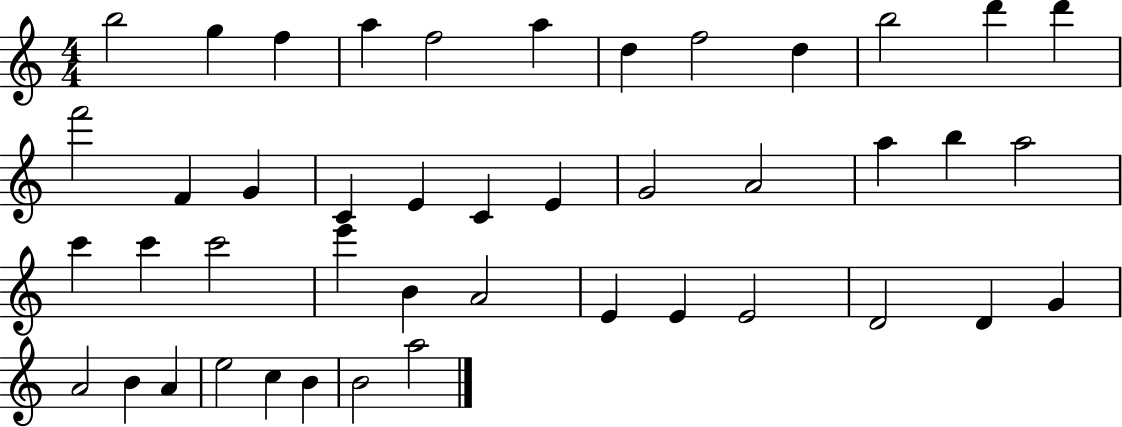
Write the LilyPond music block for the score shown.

{
  \clef treble
  \numericTimeSignature
  \time 4/4
  \key c \major
  b''2 g''4 f''4 | a''4 f''2 a''4 | d''4 f''2 d''4 | b''2 d'''4 d'''4 | \break f'''2 f'4 g'4 | c'4 e'4 c'4 e'4 | g'2 a'2 | a''4 b''4 a''2 | \break c'''4 c'''4 c'''2 | e'''4 b'4 a'2 | e'4 e'4 e'2 | d'2 d'4 g'4 | \break a'2 b'4 a'4 | e''2 c''4 b'4 | b'2 a''2 | \bar "|."
}